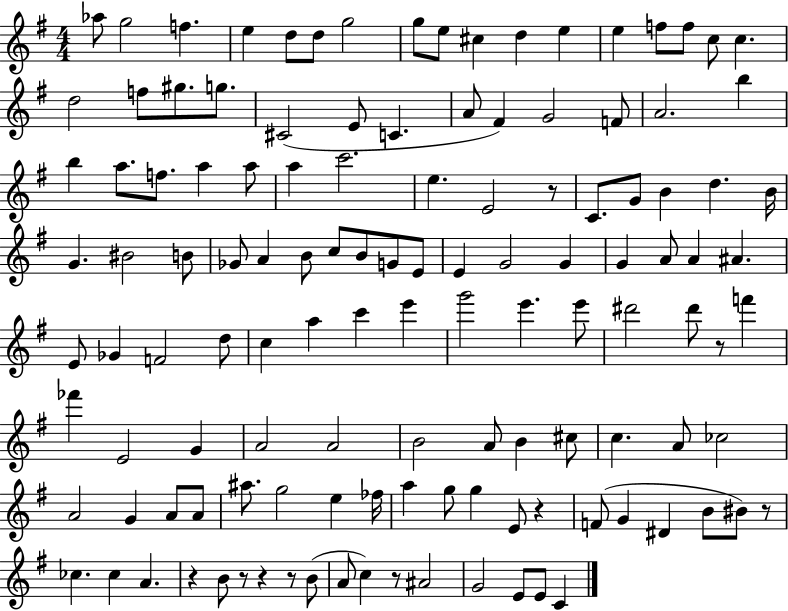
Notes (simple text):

Ab5/e G5/h F5/q. E5/q D5/e D5/e G5/h G5/e E5/e C#5/q D5/q E5/q E5/q F5/e F5/e C5/e C5/q. D5/h F5/e G#5/e. G5/e. C#4/h E4/e C4/q. A4/e F#4/q G4/h F4/e A4/h. B5/q B5/q A5/e. F5/e. A5/q A5/e A5/q C6/h. E5/q. E4/h R/e C4/e. G4/e B4/q D5/q. B4/s G4/q. B#4/h B4/e Gb4/e A4/q B4/e C5/e B4/e G4/e E4/e E4/q G4/h G4/q G4/q A4/e A4/q A#4/q. E4/e Gb4/q F4/h D5/e C5/q A5/q C6/q E6/q G6/h E6/q. E6/e D#6/h D#6/e R/e F6/q Fb6/q E4/h G4/q A4/h A4/h B4/h A4/e B4/q C#5/e C5/q. A4/e Cb5/h A4/h G4/q A4/e A4/e A#5/e. G5/h E5/q Fb5/s A5/q G5/e G5/q E4/e R/q F4/e G4/q D#4/q B4/e B#4/e R/e Cb5/q. Cb5/q A4/q. R/q B4/e R/e R/q R/e B4/e A4/e C5/q R/e A#4/h G4/h E4/e E4/e C4/q